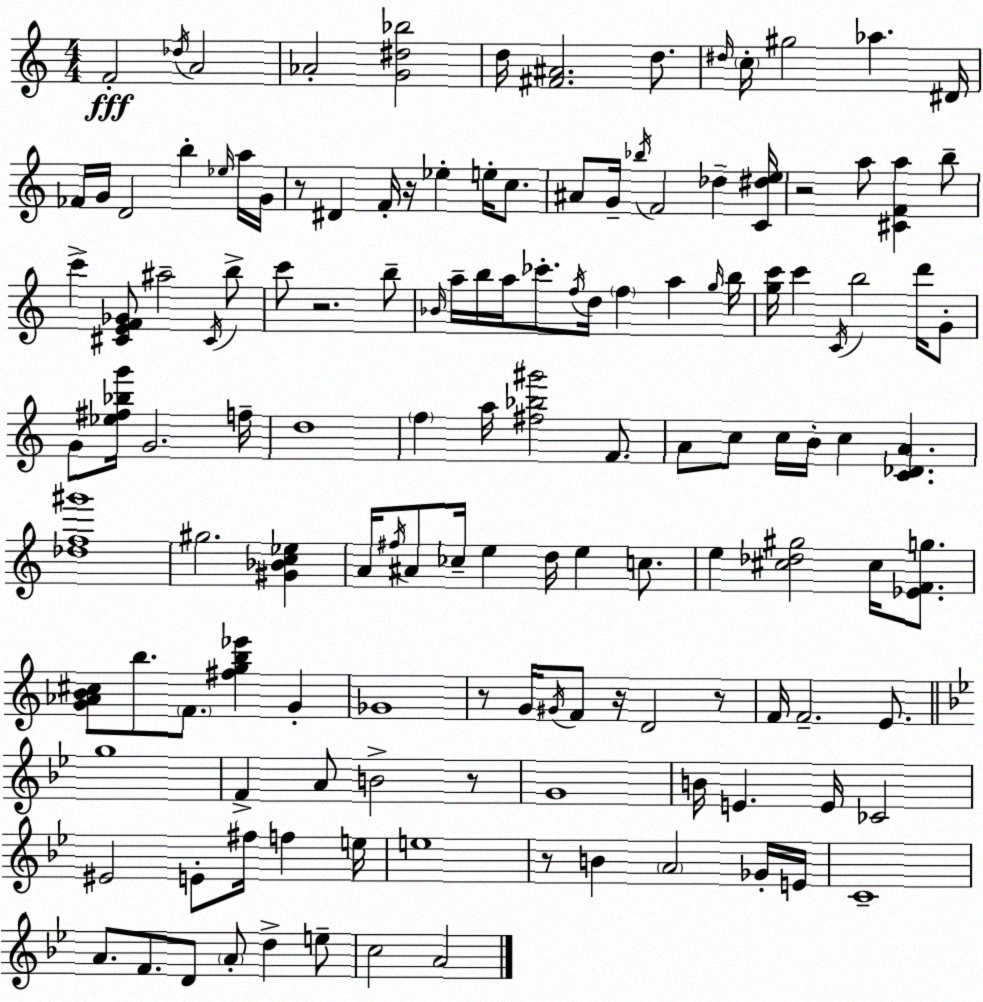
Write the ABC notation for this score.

X:1
T:
M:4/4
L:1/8
K:Am
!fff!.F4 {/_d/2} A4 | ._A4 [G^d_b]4 | d/2 [^F^A]6 d3/2 | {^d/2} .c/2 ^g4 _a3 ^D/2 |
_F/2 G/2 D4 .b2 {_e/2} a/2 G/2 | z ^D2 .F/2 z/2 ._e2 .=e/2 c3/2 | ^A !tenuto!G/2 {/_b/2} F4 !tenuto!_d2 [C^de]/2 | z4 a [^CFa]2 !tenuto!b |
!accent!c'2 [^CEF_G] !tenuto!^a4 {/^C/2} !accent!b | c' z6 !tenuto!b | {_B/2} !tenuto!a/2 =b/2 a/2 ._c'3/2 {/f/2} d/2 f2 a2 {g/2} =b/2 | [gc']/2 c'2 {/C/2} b4 d'/2 .G |
G [_e^f_bg']/2 G6 !tenuto!=f/2 | d8 | f2 a/2 [^f_b^g']4 =F3/2 | A c c/2 .B/2 c2 [C_DA]3 |
[_df^g']8 | ^g6 [^G_Bc_e]2 | A/2 {/^f/2} ^A !tenuto!_c/2 e2 d/2 e2 =c3/2 | e2 [^c_d^g]4 ^c/2 [_EF=g]3/2 |
[G_AB^c] b3/2 F3/2 [^fgb_e']2 .G2 | _G8 | z G/2 {/^G/2} F z/2 D4 z | F/2 !tenuto!F6 E3/2 ||
K:Bb
g8 | !accent!F2 A !accent!=B4 z | G8 | =B/2 =E3 =E/2 _C4 |
^E4 .=E ^f/2 =f2 =e/2 | =e8 | z =B2 A4 ._G/2 =E/2 | !tenuto!C8 |
A3/2 F3/2 D .A !accent!d2 !tenuto!=e | c4 A4 |]